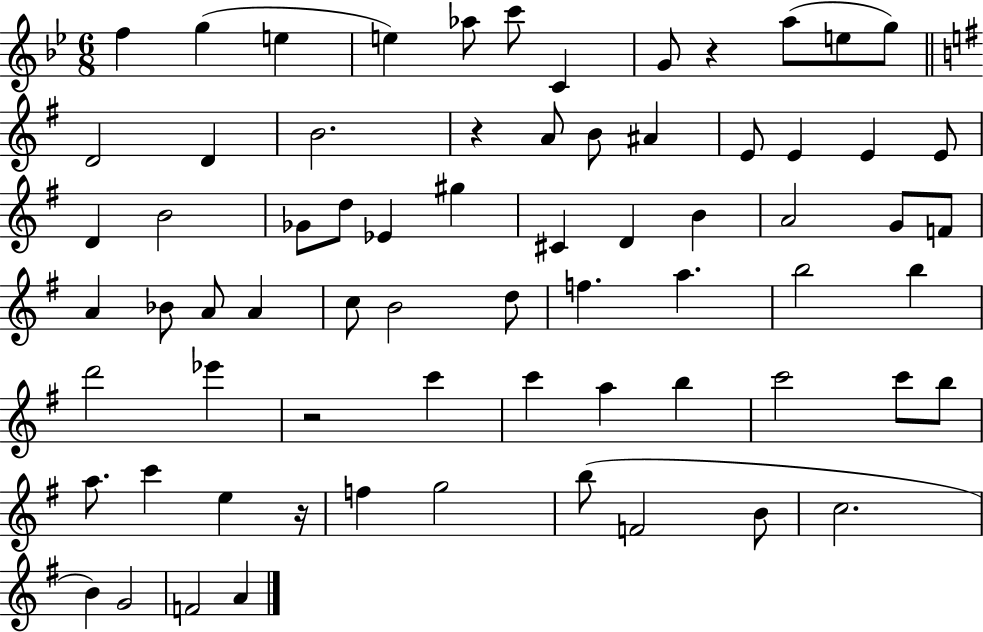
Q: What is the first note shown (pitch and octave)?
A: F5